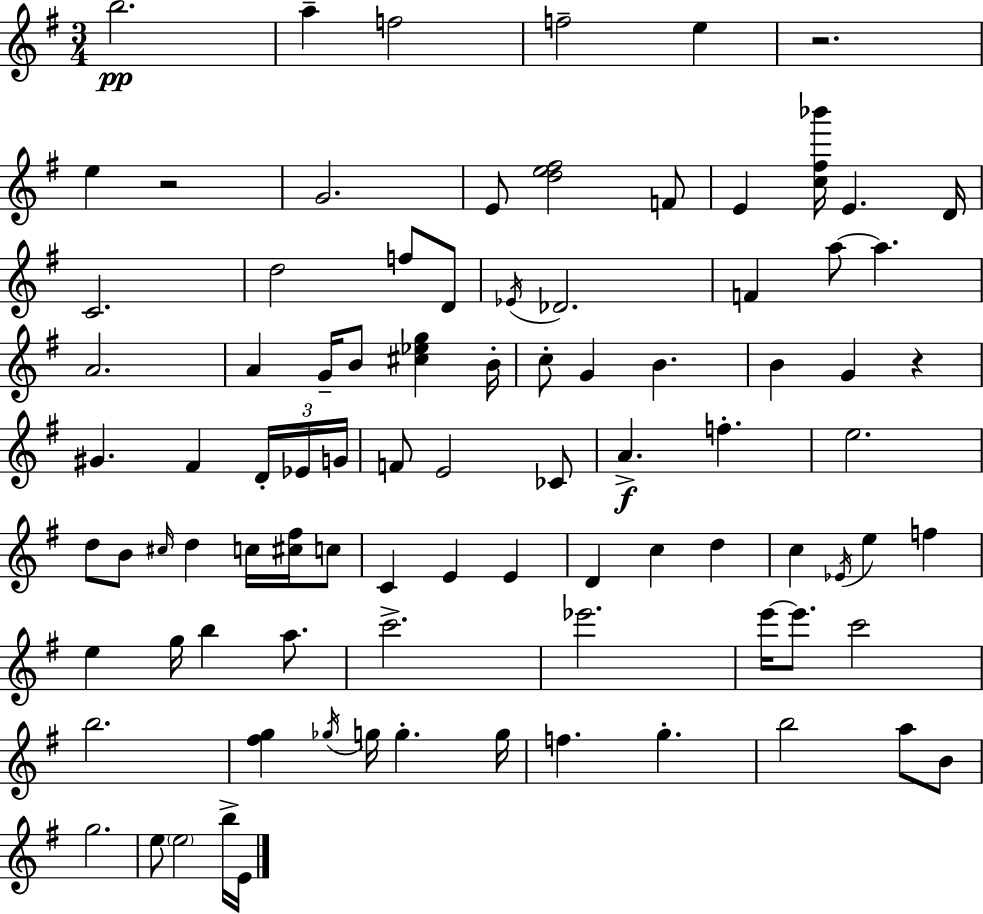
B5/h. A5/q F5/h F5/h E5/q R/h. E5/q R/h G4/h. E4/e [D5,E5,F#5]/h F4/e E4/q [C5,F#5,Bb6]/s E4/q. D4/s C4/h. D5/h F5/e D4/e {Eb4/s} Db4/h. F4/q A5/e A5/q. A4/h. A4/q G4/s B4/e [C#5,Eb5,G5]/q B4/s C5/e G4/q B4/q. B4/q G4/q R/q G#4/q. F#4/q 3(D4/s Eb4/s G4/s) F4/e E4/h Cb4/e A4/q. F5/q. E5/h. D5/e B4/e {C#5/s} D5/q C5/s [C#5,F#5]/s C5/e C4/q E4/q E4/q D4/q C5/q D5/q C5/q {Eb4/s} E5/q F5/q E5/q G5/s B5/q A5/e. C6/h. Eb6/h. E6/s E6/e. C6/h B5/h. [F#5,G5]/q {Gb5/s} G5/s G5/q. G5/s F5/q. G5/q. B5/h A5/e B4/e G5/h. E5/e E5/h B5/s E4/s